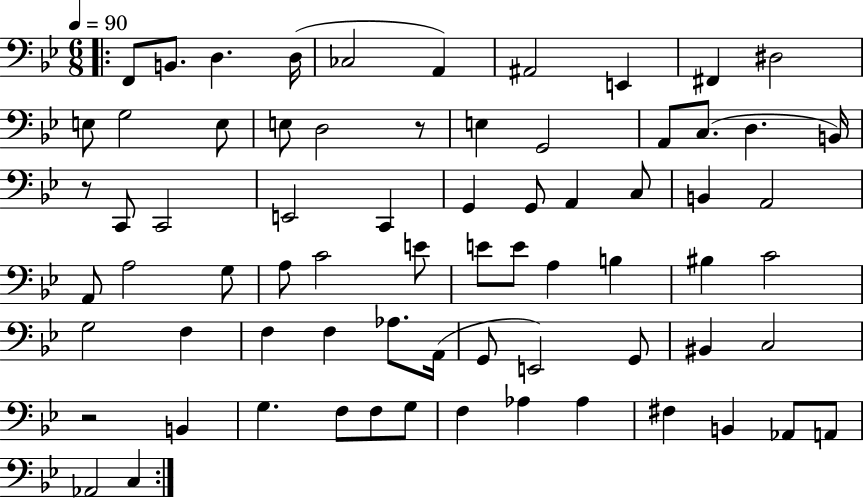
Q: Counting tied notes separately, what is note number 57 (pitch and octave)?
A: F3